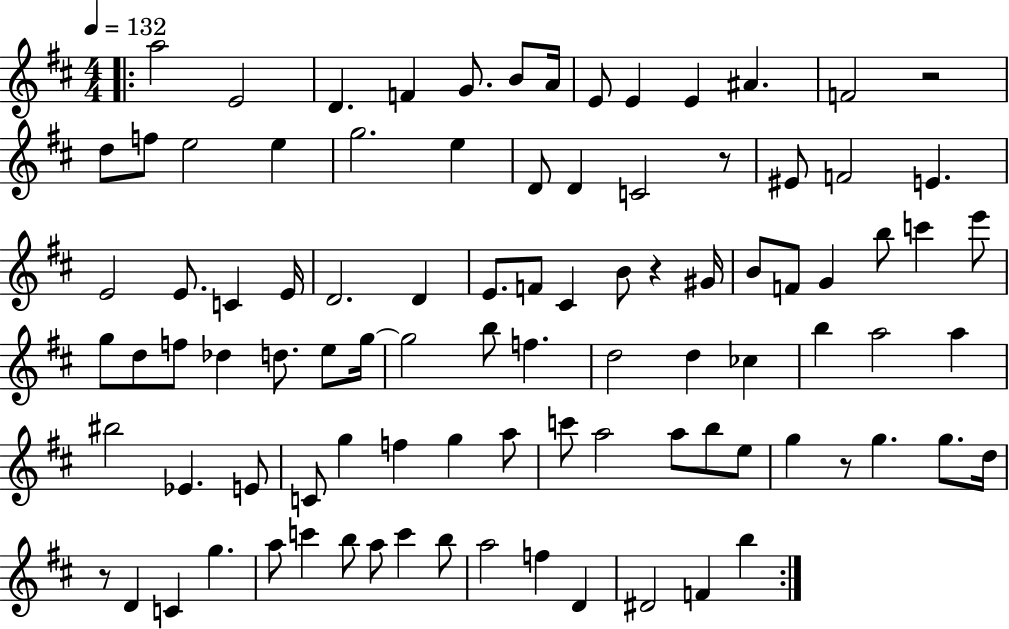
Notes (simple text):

A5/h E4/h D4/q. F4/q G4/e. B4/e A4/s E4/e E4/q E4/q A#4/q. F4/h R/h D5/e F5/e E5/h E5/q G5/h. E5/q D4/e D4/q C4/h R/e E#4/e F4/h E4/q. E4/h E4/e. C4/q E4/s D4/h. D4/q E4/e. F4/e C#4/q B4/e R/q G#4/s B4/e F4/e G4/q B5/e C6/q E6/e G5/e D5/e F5/e Db5/q D5/e. E5/e G5/s G5/h B5/e F5/q. D5/h D5/q Cb5/q B5/q A5/h A5/q B#5/h Eb4/q. E4/e C4/e G5/q F5/q G5/q A5/e C6/e A5/h A5/e B5/e E5/e G5/q R/e G5/q. G5/e. D5/s R/e D4/q C4/q G5/q. A5/e C6/q B5/e A5/e C6/q B5/e A5/h F5/q D4/q D#4/h F4/q B5/q